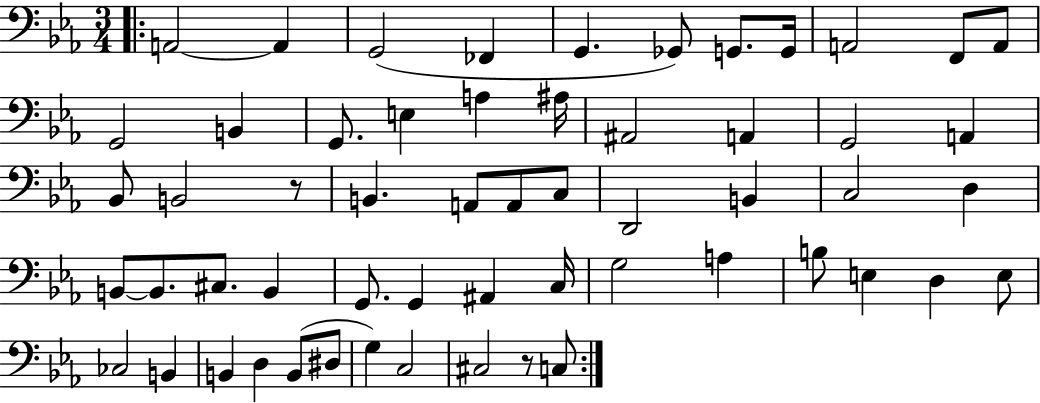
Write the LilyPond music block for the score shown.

{
  \clef bass
  \numericTimeSignature
  \time 3/4
  \key ees \major
  \repeat volta 2 { \bar ".|:" a,2~ a,4 | g,2( fes,4 | g,4. ges,8) g,8. g,16 | a,2 f,8 a,8 | \break g,2 b,4 | g,8. e4 a4 ais16 | ais,2 a,4 | g,2 a,4 | \break bes,8 b,2 r8 | b,4. a,8 a,8 c8 | d,2 b,4 | c2 d4 | \break b,8~ b,8. cis8. b,4 | g,8. g,4 ais,4 c16 | g2 a4 | b8 e4 d4 e8 | \break ces2 b,4 | b,4 d4 b,8( dis8 | g4) c2 | cis2 r8 c8 | \break }
}